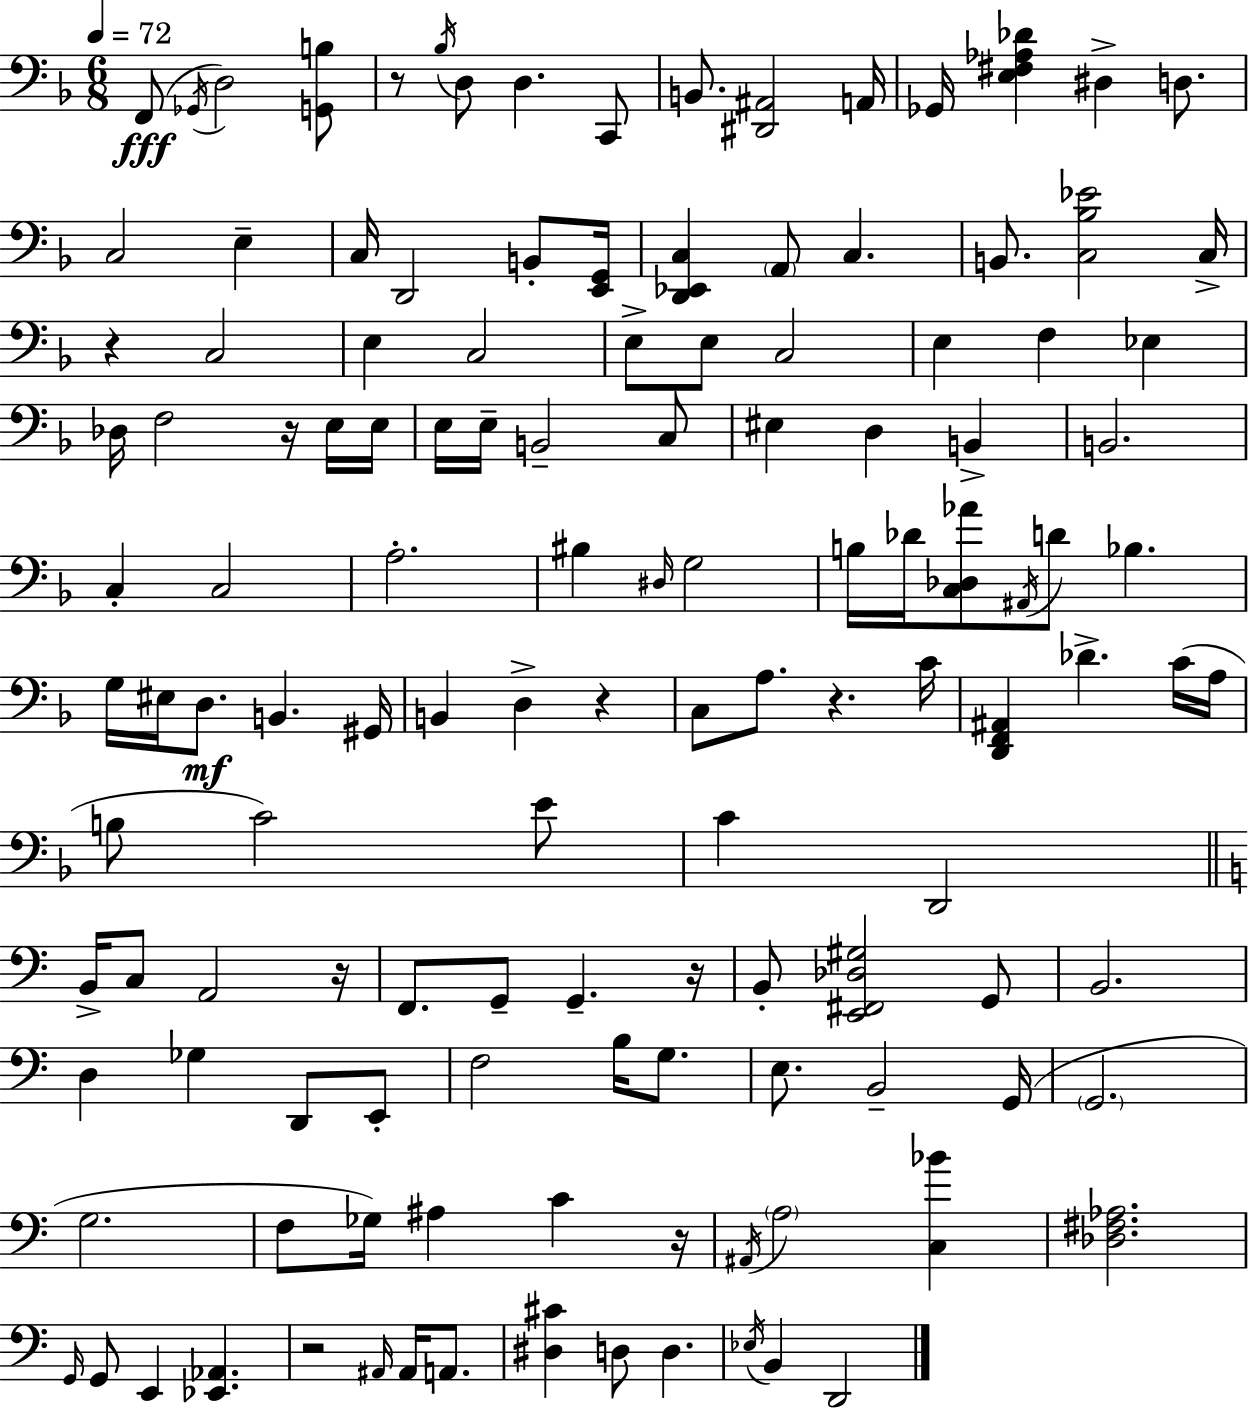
X:1
T:
M:6/8
L:1/8
Q:1/4=72
K:Dm clef=bass
(!fff!F,, {/_G,,/2} D,4) [=G,,=B,] | z {/B,/2} D, D,3 C,, | =B,,3/2 [^D,,^A,,]4 =A,,/2 | _G,,/2 [E,^F,_A,_D]2 !accent!^D,2 =D,3/2 |
C,4 !tenuto!E,2 | C,/2 D,,4 .=B,, [E,,G,,]/2 | [D,,_E,,C,]2 A,, C,3 | =B,,3/2 [C,_B,_E]4 !accent!C,/2 |
z2 C,4 | E,2 C,4 | !accent!E, E, C,4 | E,2 F,2 _E,2 |
_D,/2 F,4 z/2 E,/2 E,/2 | E,/2 !tenuto!E,/2 !tenuto!=B,,4 C, | ^E,2 D,2 !accent!=B,,2 | =B,,6 |
.C,2 C,4 | .A,6 | ^B,2 {^D,/2} G,4 | =B,/2 _D/2 [C,_D,_A] {/^A,,/2} =D _B,3 |
G,/2 ^E,/2 !mf!D,3/2 =B,,3 ^G,,/2 | =B,,2 !accent!D,2 z2 | C, A,3/2 z3 C/2 | [D,,F,,^A,,]2 !accent!_D3 (C/2 =A,/2 |
=B, C4) E | C2 D,,4 ||
K:C clef=bass
!accent!B,,/2 C, A,,4 z/2 | F,,3/2 !tenuto!G,, !tenuto!G,,3 z/2 | .B,, [E,,^F,,_D,^G,]4 =G,, | B,,6 |
D,2 _G,2 D,, .E,, | F,4 B,/2 G,3/2 | E,3/2 !tenuto!B,,4 (G,,/2 | G,,6 |
G,6 | F, _G,/2) ^A,2 C2 z/2 | {/^A,,/2} =A,4 [C,_B]2 | [_D,^F,_A,]6 |
{G,,/2} G,, E,,2 [_E,,_A,,]3 | z4 {^A,,/2} ^A,,/2 =A,,3/2 | [^D,^C]2 =D, =D,3 | {/_E,/2} B,,2 D,,4 |]